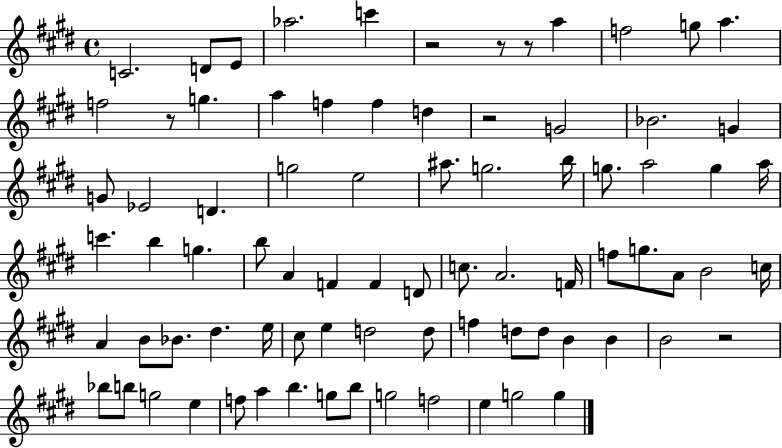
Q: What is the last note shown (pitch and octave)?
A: G5